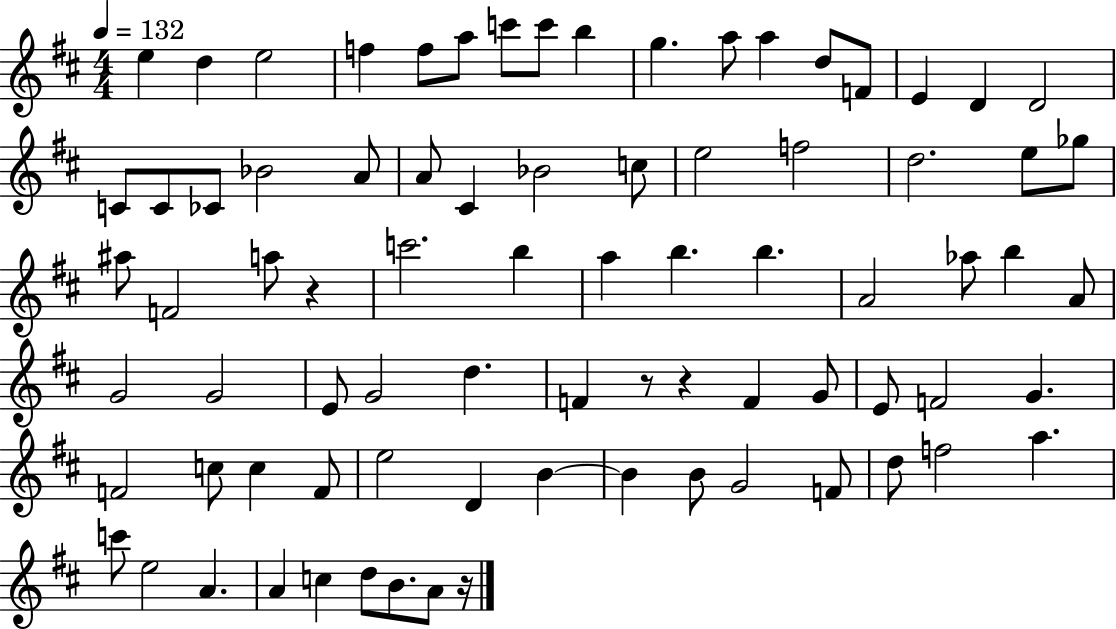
E5/q D5/q E5/h F5/q F5/e A5/e C6/e C6/e B5/q G5/q. A5/e A5/q D5/e F4/e E4/q D4/q D4/h C4/e C4/e Cb4/e Bb4/h A4/e A4/e C#4/q Bb4/h C5/e E5/h F5/h D5/h. E5/e Gb5/e A#5/e F4/h A5/e R/q C6/h. B5/q A5/q B5/q. B5/q. A4/h Ab5/e B5/q A4/e G4/h G4/h E4/e G4/h D5/q. F4/q R/e R/q F4/q G4/e E4/e F4/h G4/q. F4/h C5/e C5/q F4/e E5/h D4/q B4/q B4/q B4/e G4/h F4/e D5/e F5/h A5/q. C6/e E5/h A4/q. A4/q C5/q D5/e B4/e. A4/e R/s